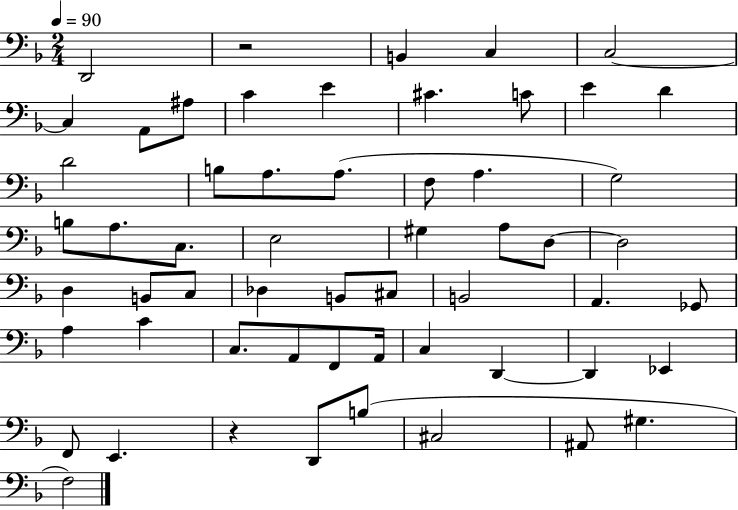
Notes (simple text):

D2/h R/h B2/q C3/q C3/h C3/q A2/e A#3/e C4/q E4/q C#4/q. C4/e E4/q D4/q D4/h B3/e A3/e. A3/e. F3/e A3/q. G3/h B3/e A3/e. C3/e. E3/h G#3/q A3/e D3/e D3/h D3/q B2/e C3/e Db3/q B2/e C#3/e B2/h A2/q. Gb2/e A3/q C4/q C3/e. A2/e F2/e A2/s C3/q D2/q D2/q Eb2/q F2/e E2/q. R/q D2/e B3/e C#3/h A#2/e G#3/q. F3/h